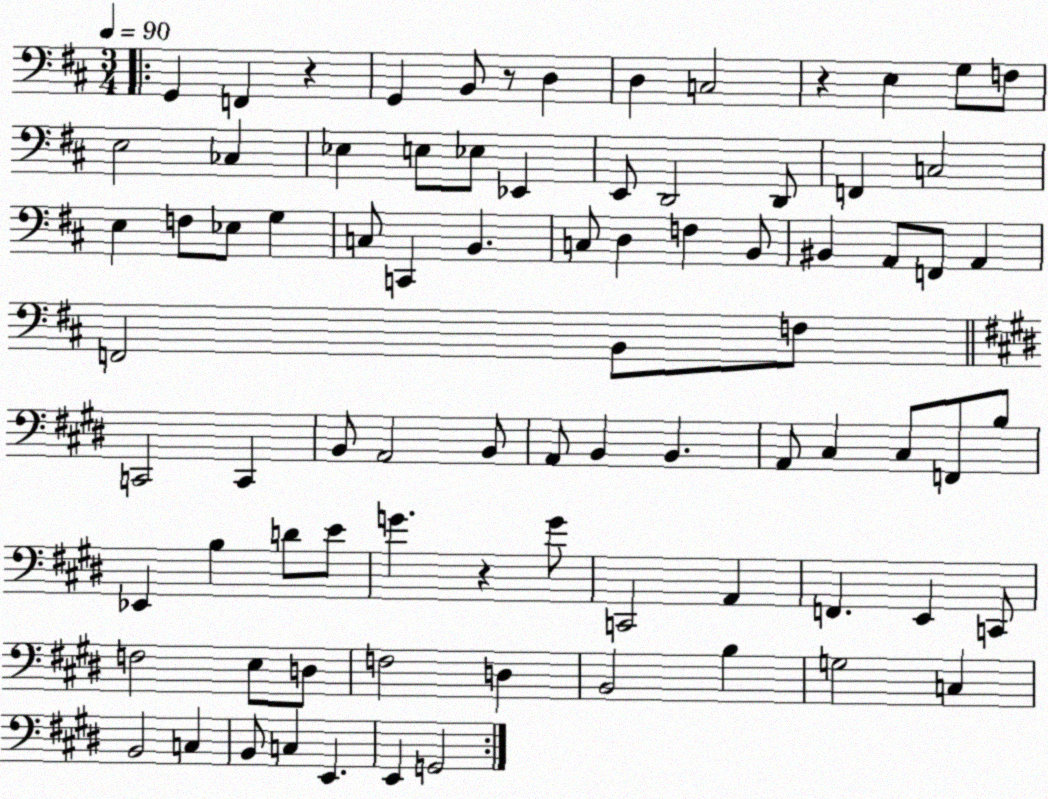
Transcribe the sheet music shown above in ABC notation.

X:1
T:
M:3/4
L:1/8
Q:1/4=90
K:D clef=bass
|: G,,2 =F,,2 z2 | G,,2 B,, z D,2 | D,2 =C,4 | z2 E,2 G, =F, |
E,4 _C,2 | _E,2 =E, _E, _E,,2 | E,, D,,4 D,, | =F,,2 =C,4 |
E,2 =F, _E, G,2 | =C, =C,,2 B,,3 | =C, D,2 =F,2 B,, | ^B,,2 A,, =F,, A,,2 |
=F,,4 B,, =F, ||
K:E clef=bass
=C,,4 =C,,2 | B,, A,,4 B,, | A,, B,,2 B,,3 | A,, C,2 C, =F,, B, |
_E,,2 B,2 =D =E | =G3 z2 =G | =C,,4 A,,2 | =F,,3 E,,2 =C,, |
=F,4 E, =D, | =F,4 =D,2 | B,,4 B,2 | =G,4 =C,2 |
B,,4 =C,2 | B,, =C,2 E,,3 | E,,2 =G,,4 :|